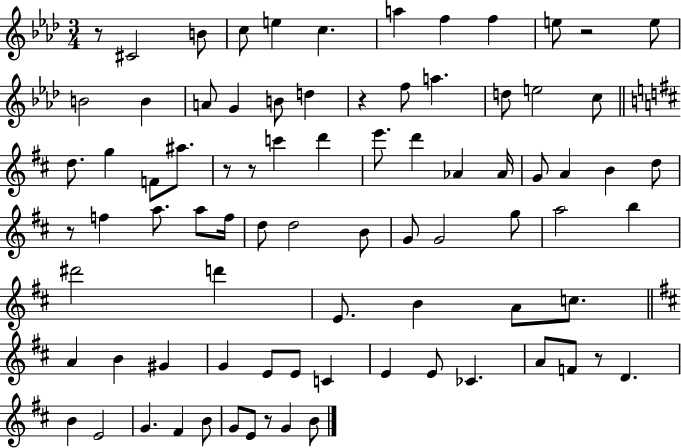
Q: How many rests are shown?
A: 8